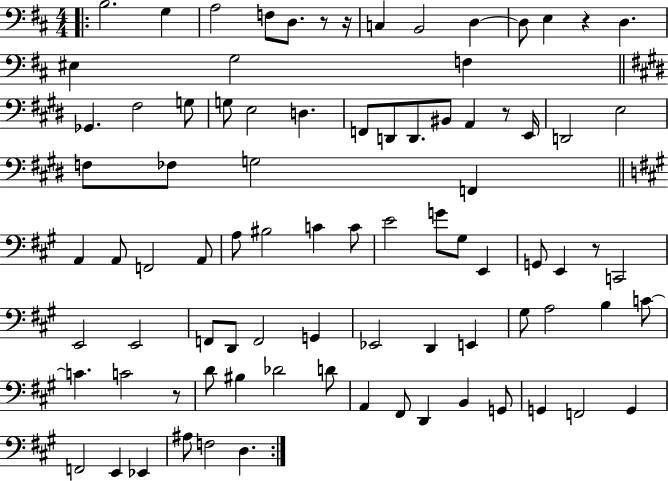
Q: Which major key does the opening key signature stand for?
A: D major